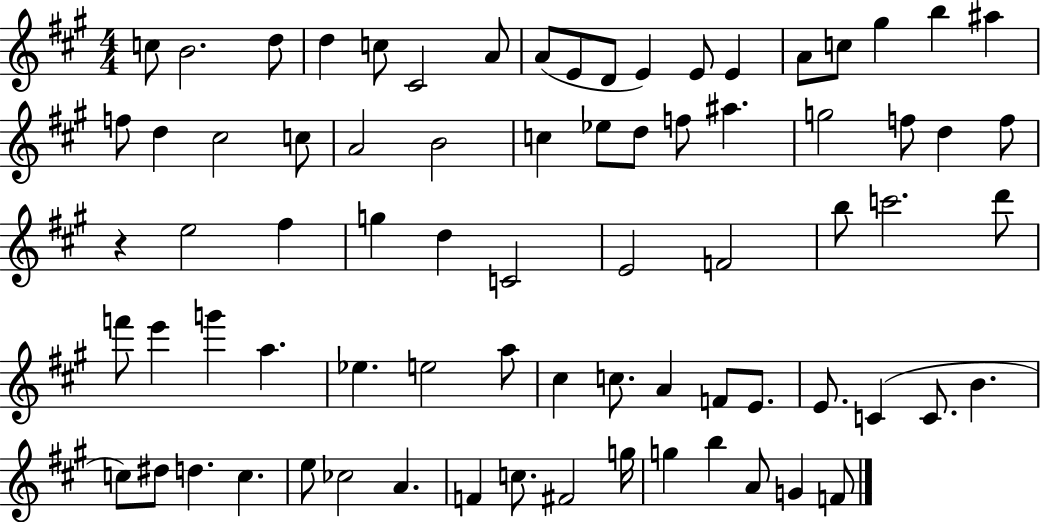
C5/e B4/h. D5/e D5/q C5/e C#4/h A4/e A4/e E4/e D4/e E4/q E4/e E4/q A4/e C5/e G#5/q B5/q A#5/q F5/e D5/q C#5/h C5/e A4/h B4/h C5/q Eb5/e D5/e F5/e A#5/q. G5/h F5/e D5/q F5/e R/q E5/h F#5/q G5/q D5/q C4/h E4/h F4/h B5/e C6/h. D6/e F6/e E6/q G6/q A5/q. Eb5/q. E5/h A5/e C#5/q C5/e. A4/q F4/e E4/e. E4/e. C4/q C4/e. B4/q. C5/e D#5/e D5/q. C5/q. E5/e Cb5/h A4/q. F4/q C5/e. F#4/h G5/s G5/q B5/q A4/e G4/q F4/e